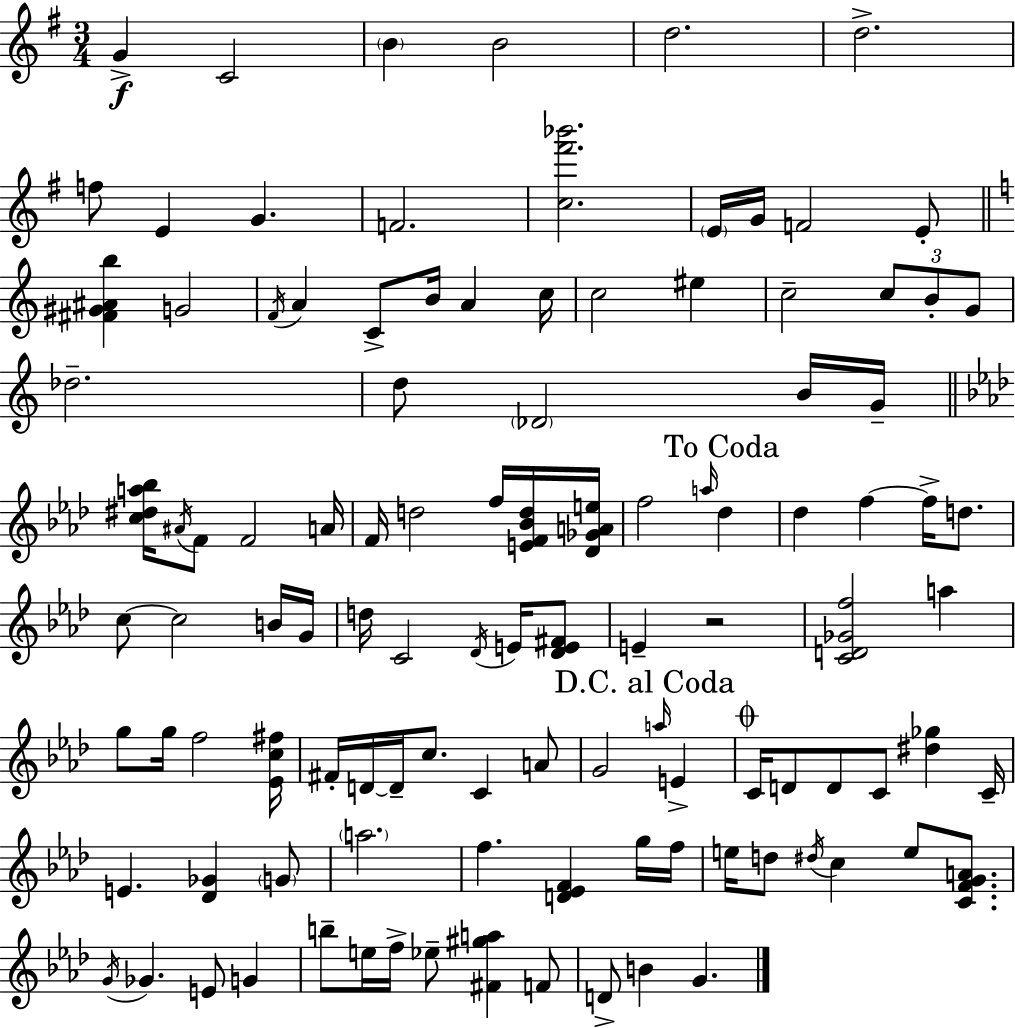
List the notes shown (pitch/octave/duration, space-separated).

G4/q C4/h B4/q B4/h D5/h. D5/h. F5/e E4/q G4/q. F4/h. [C5,F#6,Bb6]/h. E4/s G4/s F4/h E4/e [F#4,G#4,A#4,B5]/q G4/h {F4/s} A4/q C4/e B4/s A4/q C5/s C5/h E#5/q C5/h 3(C5/e B4/e G4/e) Db5/h. D5/e Db4/h B4/s G4/s [C5,D#5,A5,Bb5]/s {A#4/s} F4/e F4/h A4/s F4/s D5/h F5/s [E4,F4,Bb4,D5]/s [Db4,Gb4,A4,E5]/s F5/h {A5/s} Db5/q Db5/q F5/q F5/s D5/e. C5/e C5/h B4/s G4/s D5/s C4/h {Db4/s} E4/s [Db4,E4,F#4]/e E4/q R/h [C4,D4,Gb4,F5]/h A5/q G5/e G5/s F5/h [Eb4,C5,F#5]/s F#4/s D4/s D4/s C5/e. C4/q A4/e G4/h {A5/s} E4/q C4/s D4/e D4/e C4/e [D#5,Gb5]/q C4/s E4/q. [Db4,Gb4]/q G4/e A5/h. F5/q. [D4,Eb4,F4]/q G5/s F5/s E5/s D5/e {D#5/s} C5/q E5/e [C4,F4,G4,A4]/e. {G4/s} Gb4/q. E4/e G4/q B5/e E5/s F5/s Eb5/e [F#4,G#5,A5]/q F4/e D4/e B4/q G4/q.